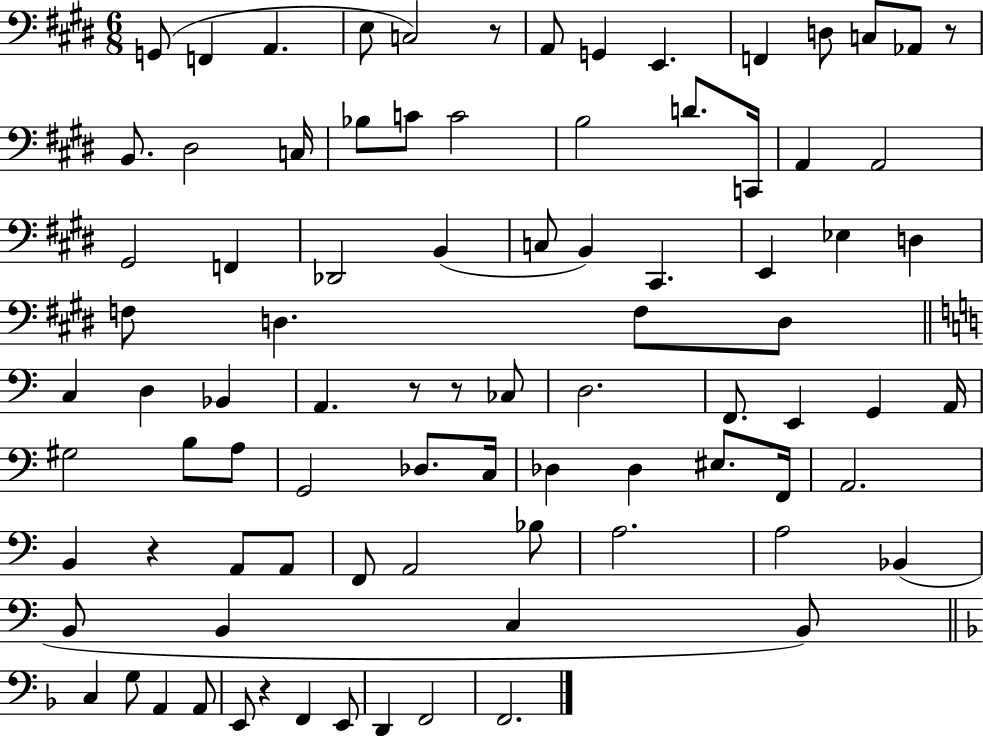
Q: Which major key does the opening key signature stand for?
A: E major